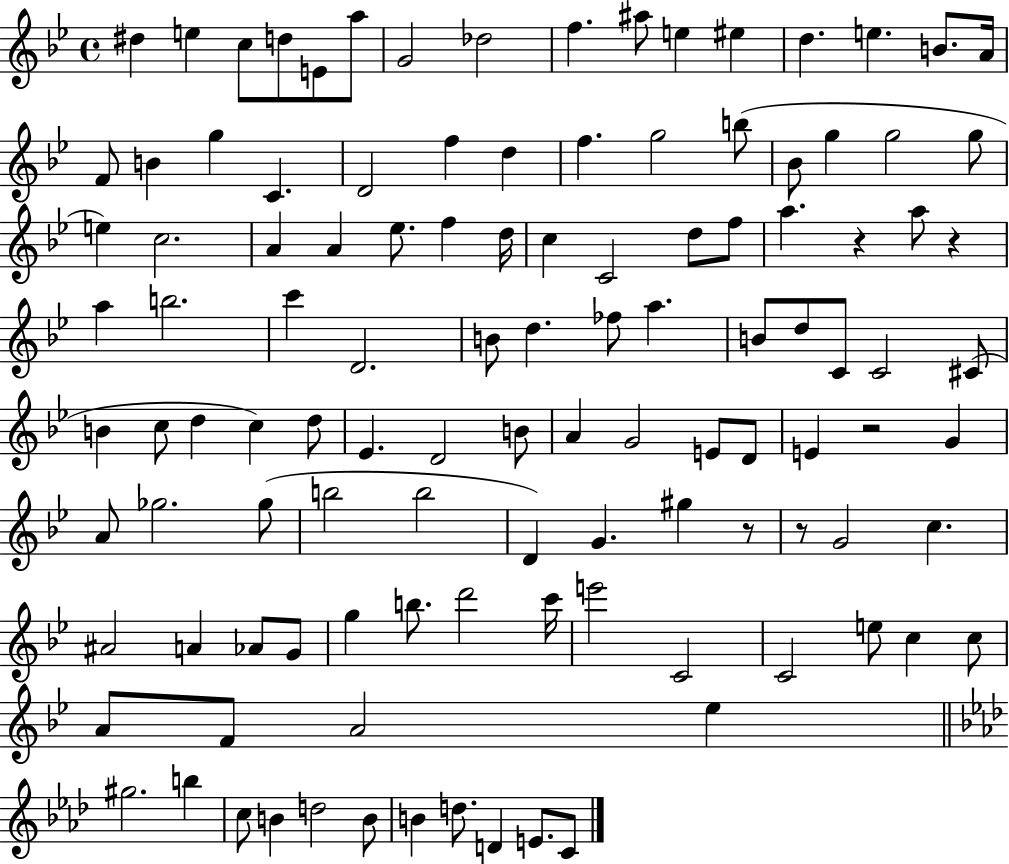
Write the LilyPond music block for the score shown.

{
  \clef treble
  \time 4/4
  \defaultTimeSignature
  \key bes \major
  dis''4 e''4 c''8 d''8 e'8 a''8 | g'2 des''2 | f''4. ais''8 e''4 eis''4 | d''4. e''4. b'8. a'16 | \break f'8 b'4 g''4 c'4. | d'2 f''4 d''4 | f''4. g''2 b''8( | bes'8 g''4 g''2 g''8 | \break e''4) c''2. | a'4 a'4 ees''8. f''4 d''16 | c''4 c'2 d''8 f''8 | a''4. r4 a''8 r4 | \break a''4 b''2. | c'''4 d'2. | b'8 d''4. fes''8 a''4. | b'8 d''8 c'8 c'2 cis'8( | \break b'4 c''8 d''4 c''4) d''8 | ees'4. d'2 b'8 | a'4 g'2 e'8 d'8 | e'4 r2 g'4 | \break a'8 ges''2. ges''8( | b''2 b''2 | d'4) g'4. gis''4 r8 | r8 g'2 c''4. | \break ais'2 a'4 aes'8 g'8 | g''4 b''8. d'''2 c'''16 | e'''2 c'2 | c'2 e''8 c''4 c''8 | \break a'8 f'8 a'2 ees''4 | \bar "||" \break \key aes \major gis''2. b''4 | c''8 b'4 d''2 b'8 | b'4 d''8. d'4 e'8. c'8 | \bar "|."
}